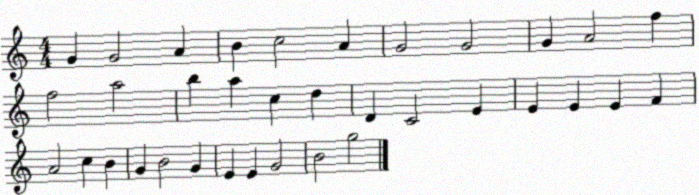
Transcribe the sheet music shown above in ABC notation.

X:1
T:
M:4/4
L:1/8
K:C
G2 G4 A2 | B2 c4 A2 | G4 G4 | G2 A4 f2 |
f4 a4 | b2 a2 c2 d2 | D2 C4 E2 | E2 E2 E2 F2 |
A4 c2 B2 | G2 B4 G2 | E2 E2 G4 | B4 g4 |]